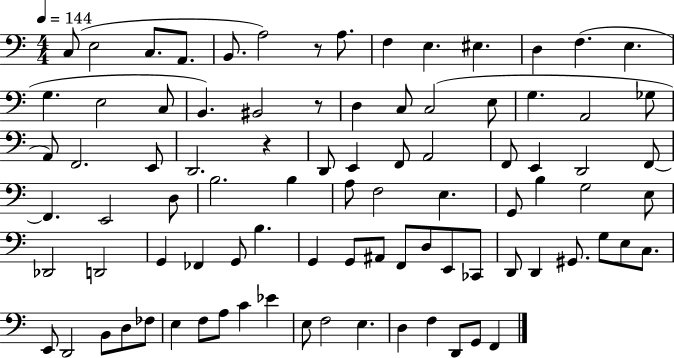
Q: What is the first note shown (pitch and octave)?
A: C3